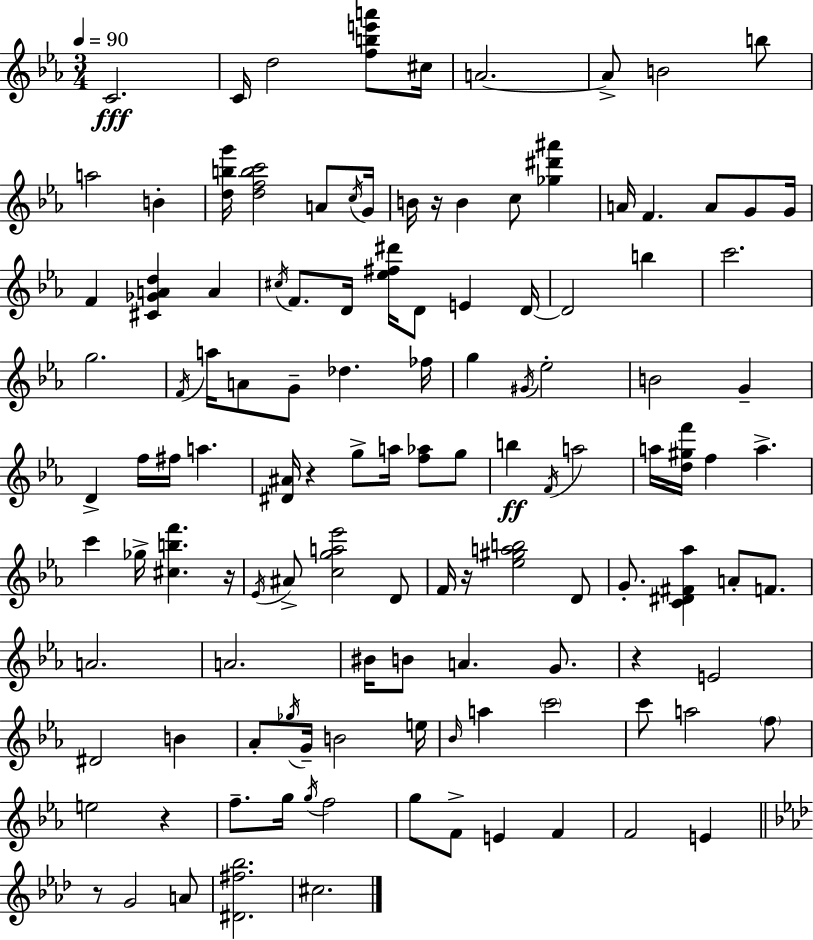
C4/h. C4/s D5/h [F5,B5,E6,A6]/e C#5/s A4/h. A4/e B4/h B5/e A5/h B4/q [D5,B5,G6]/s [D5,F5,B5,C6]/h A4/e {C5/s} G4/s B4/s R/s B4/q C5/e [Gb5,D#6,A#6]/q A4/s F4/q. A4/e G4/e G4/s F4/q [C#4,Gb4,A4,D5]/q A4/q {C#5/s} F4/e. D4/s [Eb5,F#5,D#6]/s D4/e E4/q D4/s D4/h B5/q C6/h. G5/h. {F4/s} A5/s A4/e G4/e Db5/q. Fb5/s G5/q {G#4/s} Eb5/h B4/h G4/q D4/q F5/s F#5/s A5/q. [D#4,A#4]/s R/q G5/e A5/s [F5,Ab5]/e G5/e B5/q {F4/s} A5/h A5/s [D5,G#5,F6]/s F5/q A5/q. C6/q Gb5/s [C#5,B5,F6]/q. R/s {Eb4/s} A#4/e [C5,G5,A5,Eb6]/h D4/e F4/s R/s [Eb5,G#5,A5,B5]/h D4/e G4/e. [C4,D#4,F#4,Ab5]/q A4/e F4/e. A4/h. A4/h. B#4/s B4/e A4/q. G4/e. R/q E4/h D#4/h B4/q Ab4/e {Gb5/s} G4/s B4/h E5/s {Bb4/s} A5/q C6/h C6/e A5/h F5/e E5/h R/q F5/e. G5/s {G5/s} F5/h G5/e F4/e E4/q F4/q F4/h E4/q R/e G4/h A4/e [D#4,F#5,Bb5]/h. C#5/h.